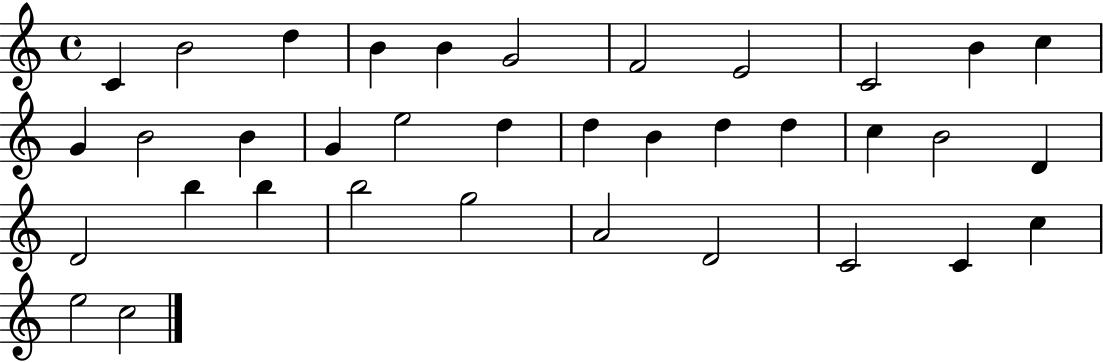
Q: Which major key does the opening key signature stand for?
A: C major